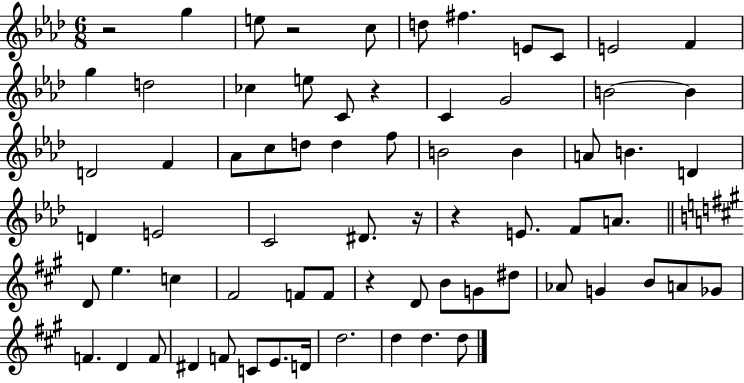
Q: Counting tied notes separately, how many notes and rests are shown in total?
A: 70